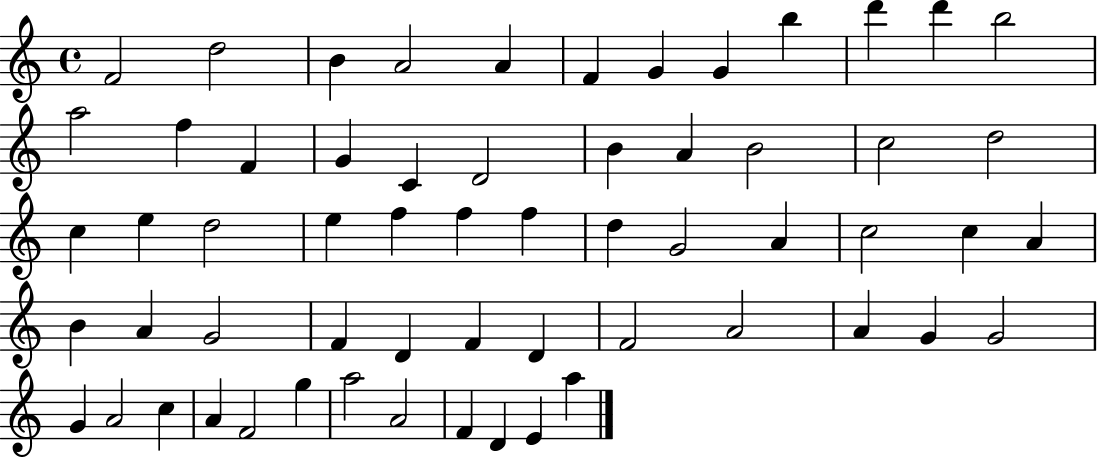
X:1
T:
M:C
L:1/8
K:C
F4 d4 | B2 A4 A2 | F2 G2 G2 b2 | d'2 d'2 b4 |
a4 f2 F2 | G2 C2 D4 | B2 A2 B4 | c4 d4 |
c2 e2 d4 | e2 f2 f2 f2 | d2 G4 A2 | c4 c2 A2 |
B2 A2 G4 | F2 D2 F2 D2 | F4 A4 | A2 G2 G4 |
G2 A4 c2 | A2 F4 g2 | a4 A4 | F2 D2 E2 a2 |]